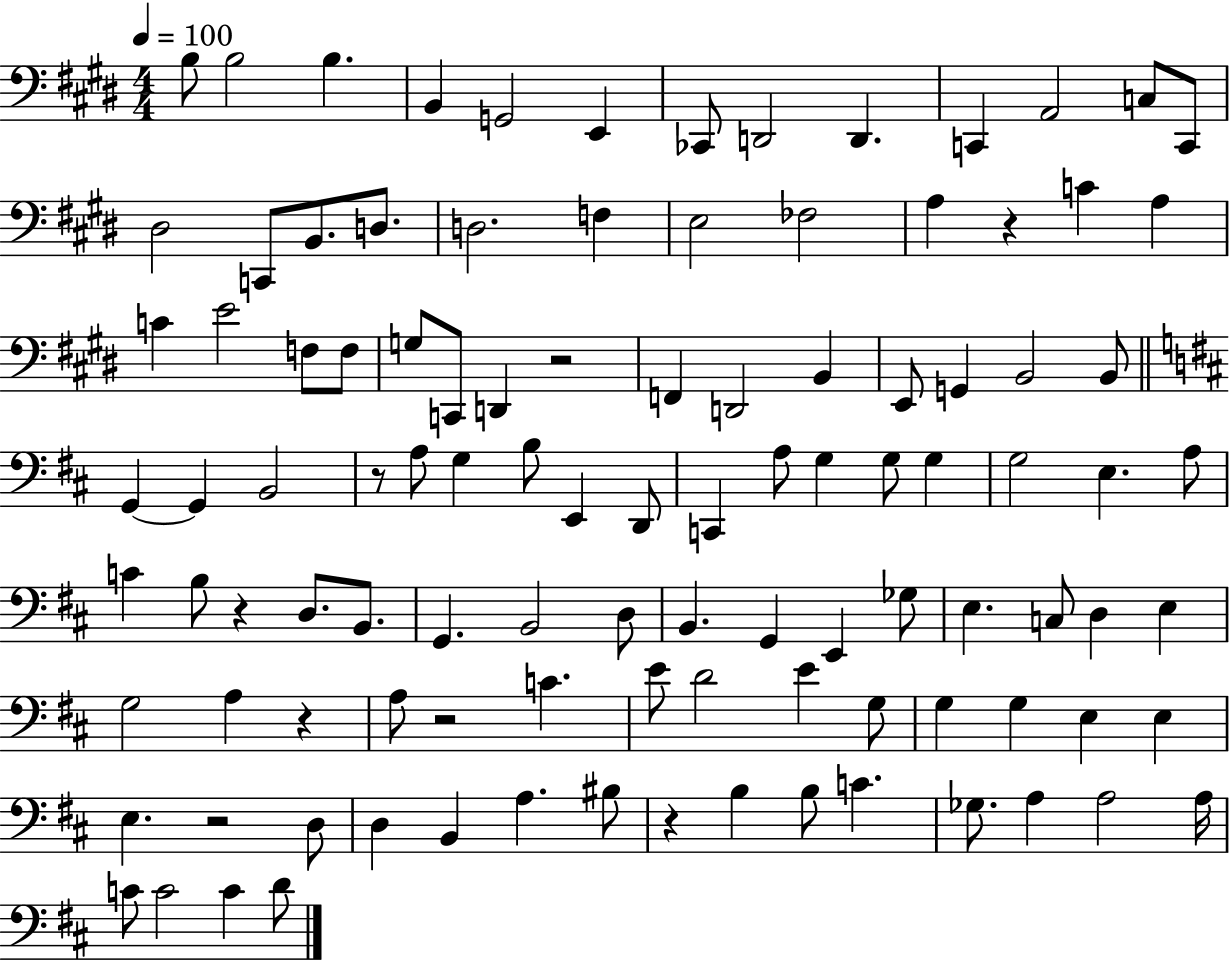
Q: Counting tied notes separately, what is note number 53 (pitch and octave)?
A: E3